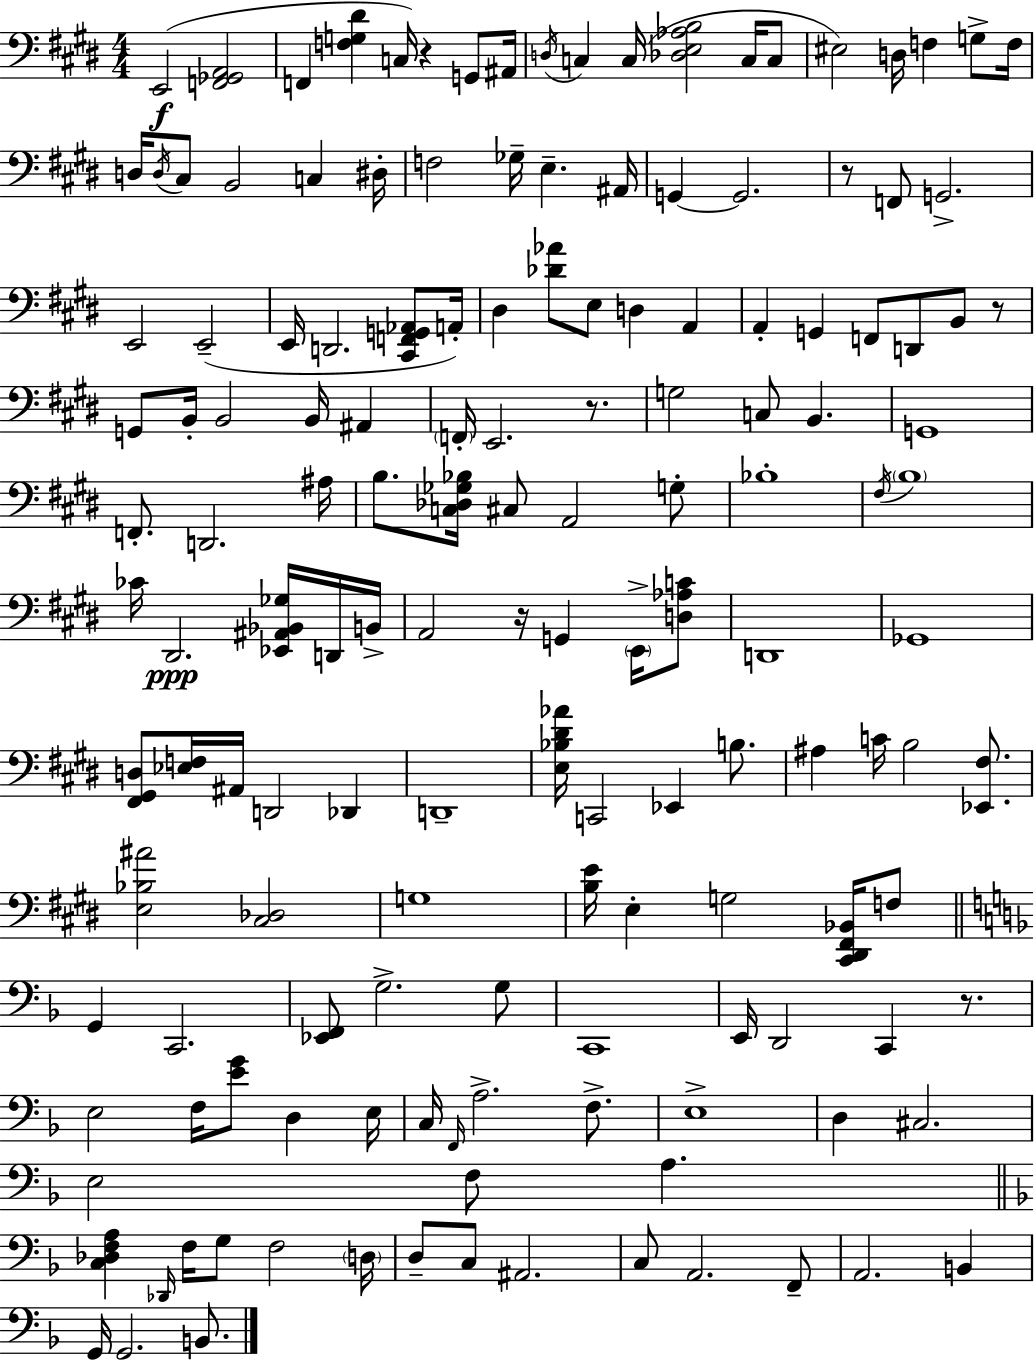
E2/h [F2,Gb2,A2]/h F2/q [F3,G3,D#4]/q C3/s R/q G2/e A#2/s {D3/s} C3/q C3/s [Db3,E3,Ab3,B3]/h C3/s C3/e E#3/h D3/s F3/q G3/e F3/s D3/s {D3/s} C#3/e B2/h C3/q D#3/s F3/h Gb3/s E3/q. A#2/s G2/q G2/h. R/e F2/e G2/h. E2/h E2/h E2/s D2/h. [C#2,F2,G2,Ab2]/e A2/s D#3/q [Db4,Ab4]/e E3/e D3/q A2/q A2/q G2/q F2/e D2/e B2/e R/e G2/e B2/s B2/h B2/s A#2/q F2/s E2/h. R/e. G3/h C3/e B2/q. G2/w F2/e. D2/h. A#3/s B3/e. [C3,Db3,Gb3,Bb3]/s C#3/e A2/h G3/e Bb3/w {F#3/s} B3/w Cb4/s D#2/h. [Eb2,A#2,Bb2,Gb3]/s D2/s B2/s A2/h R/s G2/q E2/s [D3,Ab3,C4]/e D2/w Gb2/w [F#2,G#2,D3]/e [Eb3,F3]/s A#2/s D2/h Db2/q D2/w [E3,Bb3,D#4,Ab4]/s C2/h Eb2/q B3/e. A#3/q C4/s B3/h [Eb2,F#3]/e. [E3,Bb3,A#4]/h [C#3,Db3]/h G3/w [B3,E4]/s E3/q G3/h [C#2,D#2,F#2,Bb2]/s F3/e G2/q C2/h. [Eb2,F2]/e G3/h. G3/e C2/w E2/s D2/h C2/q R/e. E3/h F3/s [E4,G4]/e D3/q E3/s C3/s {F2/s} A3/h. F3/e. E3/w D3/q C#3/h. E3/h F3/e A3/q. [C3,Db3,F3,A3]/q {Db2/s} F3/s G3/e F3/h D3/s D3/e C3/e A#2/h. C3/e A2/h. F2/e A2/h. B2/q G2/s G2/h. B2/e.